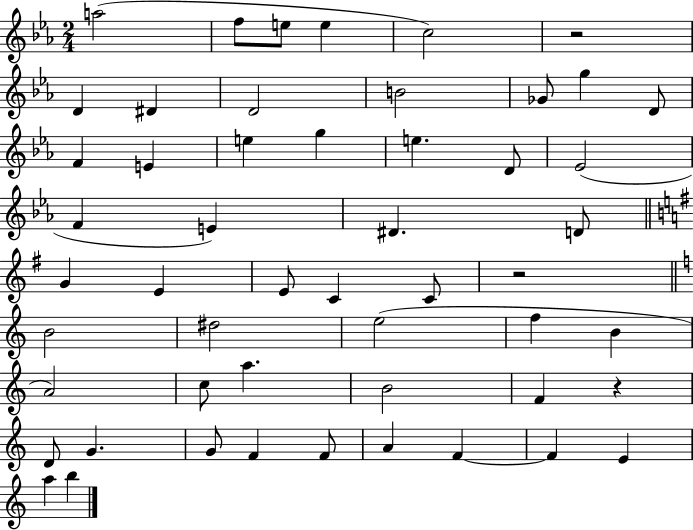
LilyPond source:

{
  \clef treble
  \numericTimeSignature
  \time 2/4
  \key ees \major
  a''2( | f''8 e''8 e''4 | c''2) | r2 | \break d'4 dis'4 | d'2 | b'2 | ges'8 g''4 d'8 | \break f'4 e'4 | e''4 g''4 | e''4. d'8 | ees'2( | \break f'4 e'4) | dis'4. d'8 | \bar "||" \break \key g \major g'4 e'4 | e'8 c'4 c'8 | r2 | \bar "||" \break \key a \minor b'2 | dis''2 | e''2( | f''4 b'4 | \break a'2) | c''8 a''4. | b'2 | f'4 r4 | \break d'8 g'4. | g'8 f'4 f'8 | a'4 f'4~ | f'4 e'4 | \break a''4 b''4 | \bar "|."
}